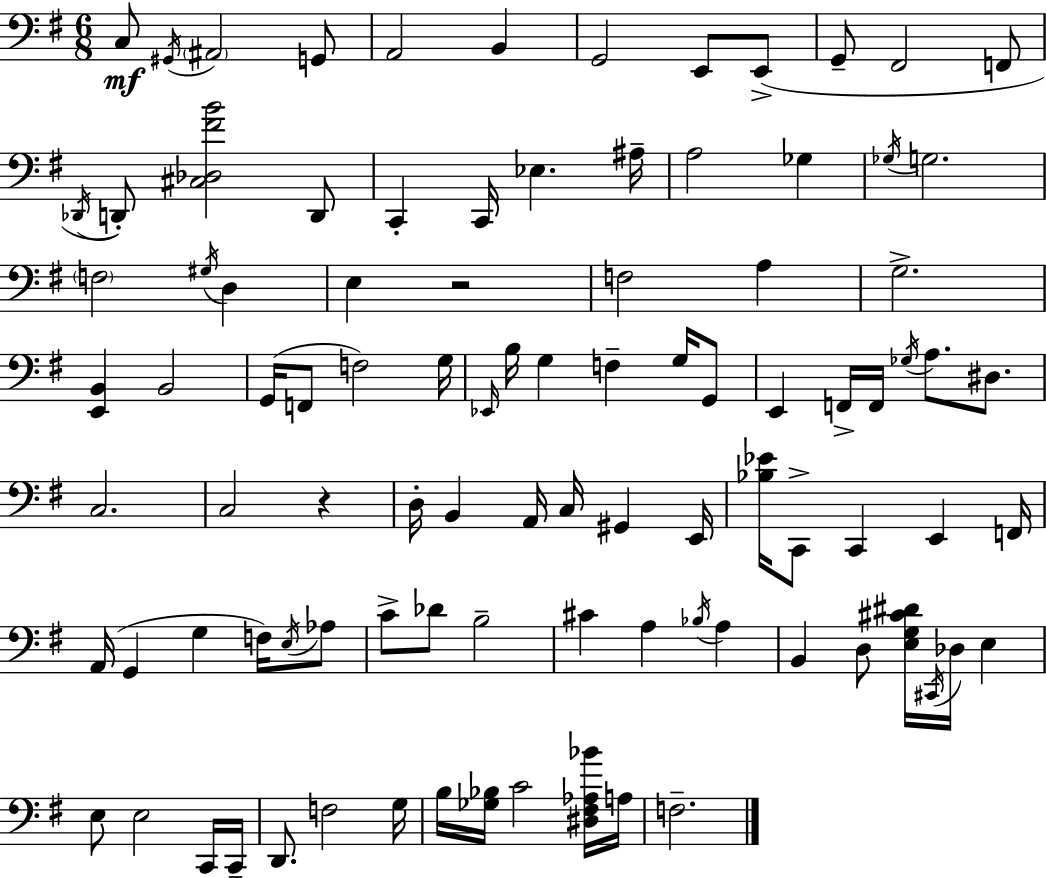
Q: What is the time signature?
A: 6/8